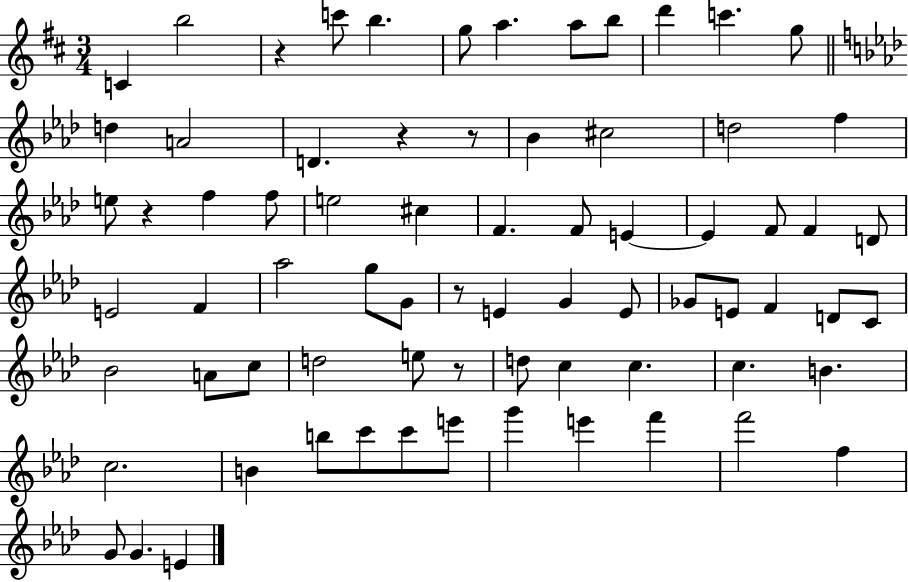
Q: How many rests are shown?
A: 6